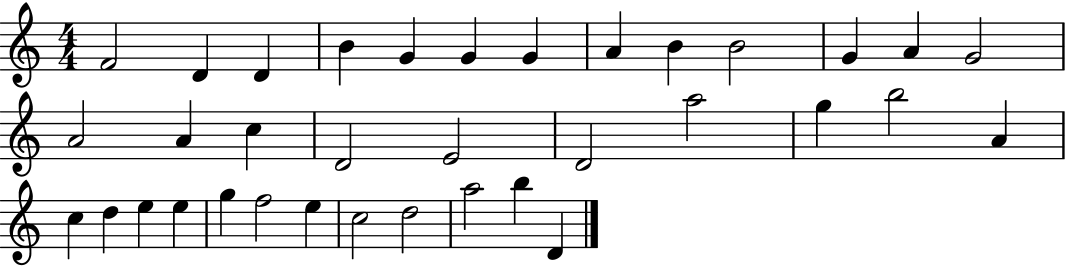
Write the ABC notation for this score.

X:1
T:
M:4/4
L:1/8
K:C
F4 D2 D2 | B2 G2 G2 G2 | A2 B2 B4 | G2 A2 G4 |
A4 A2 c2 | D4 E4 | D4 a4 | g2 b4 A2 |
c2 d2 e2 e2 | g2 f4 e2 | c4 d4 | a4 b2 D2 |]